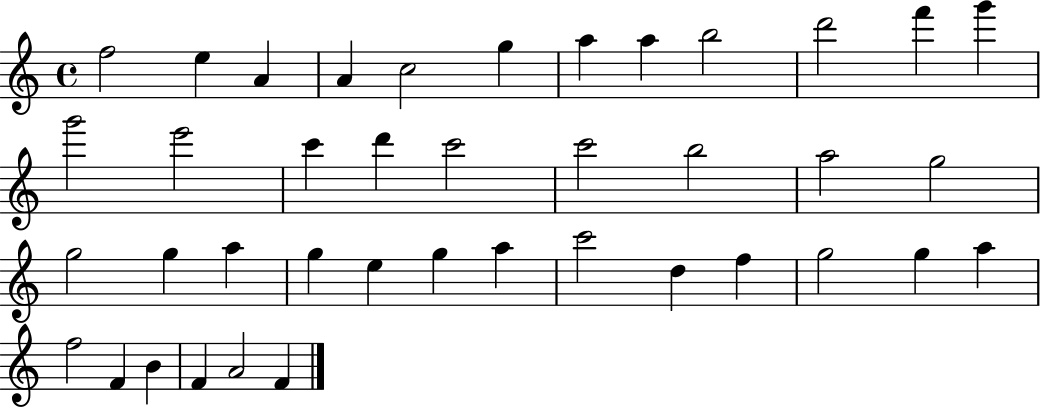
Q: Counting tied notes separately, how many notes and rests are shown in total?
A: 40